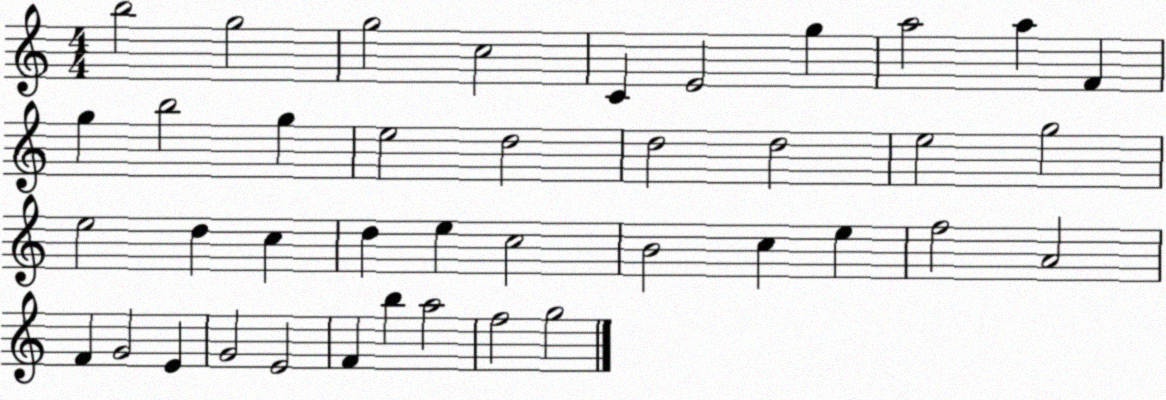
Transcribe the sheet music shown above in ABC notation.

X:1
T:
M:4/4
L:1/8
K:C
b4 g4 | g4 c4 | C2 E4 g2 | a4 a2 F2 |
g2 b4 g2 | e4 d4 | d4 d4 | e4 g4 |
e4 d2 c2 | d2 e2 c4 | B4 c2 e2 | f4 A4 |
F2 G4 E2 | G4 E4 | F2 b2 a4 | f4 g4 |]